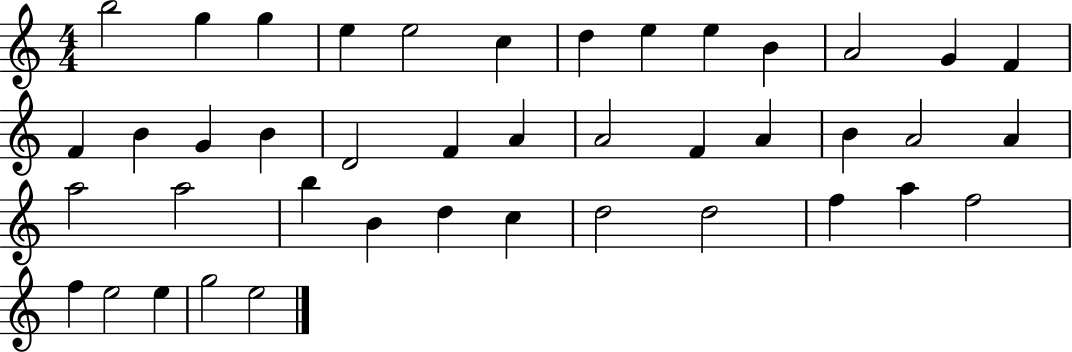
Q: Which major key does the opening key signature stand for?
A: C major